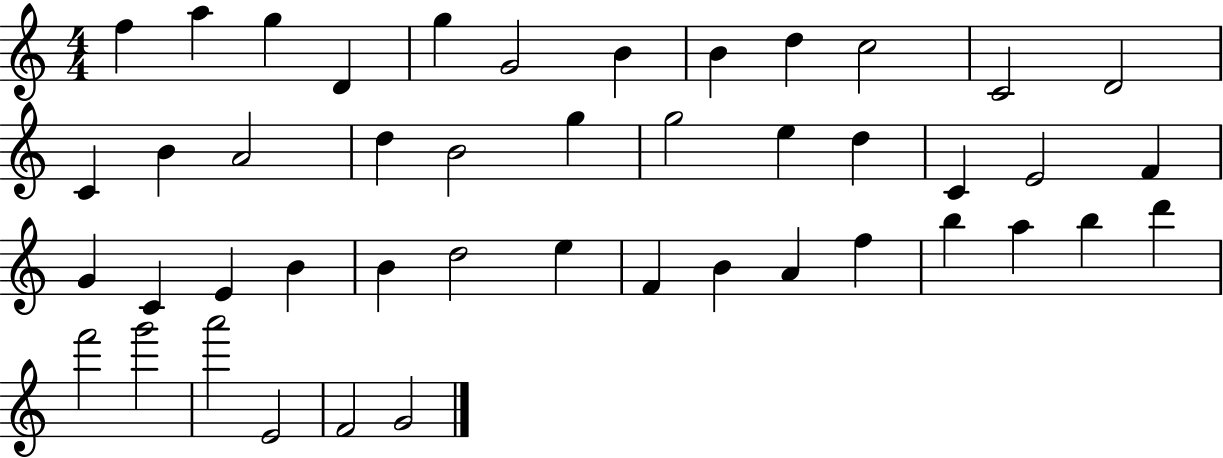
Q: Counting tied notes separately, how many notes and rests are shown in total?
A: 45